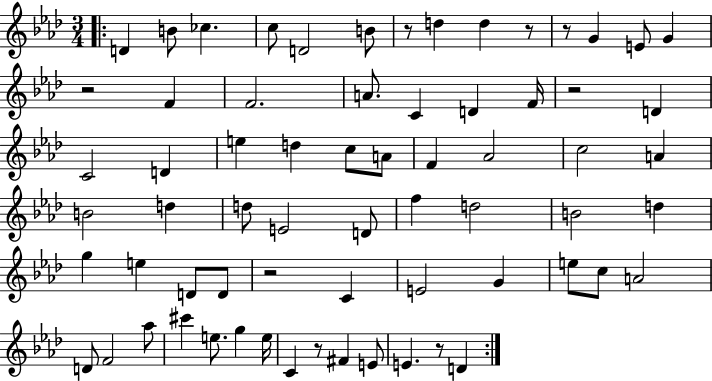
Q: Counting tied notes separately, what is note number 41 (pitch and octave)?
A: D4